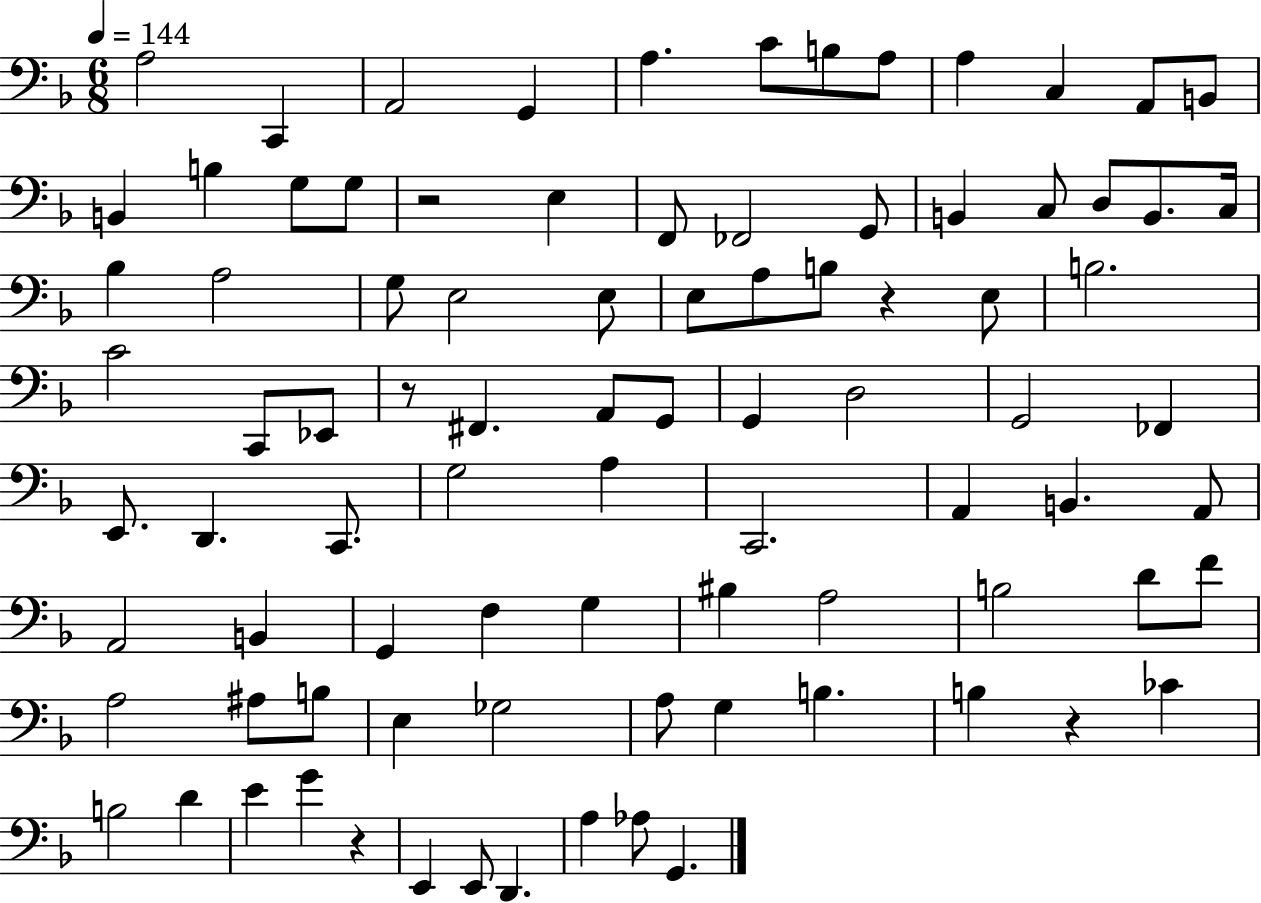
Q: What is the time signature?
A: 6/8